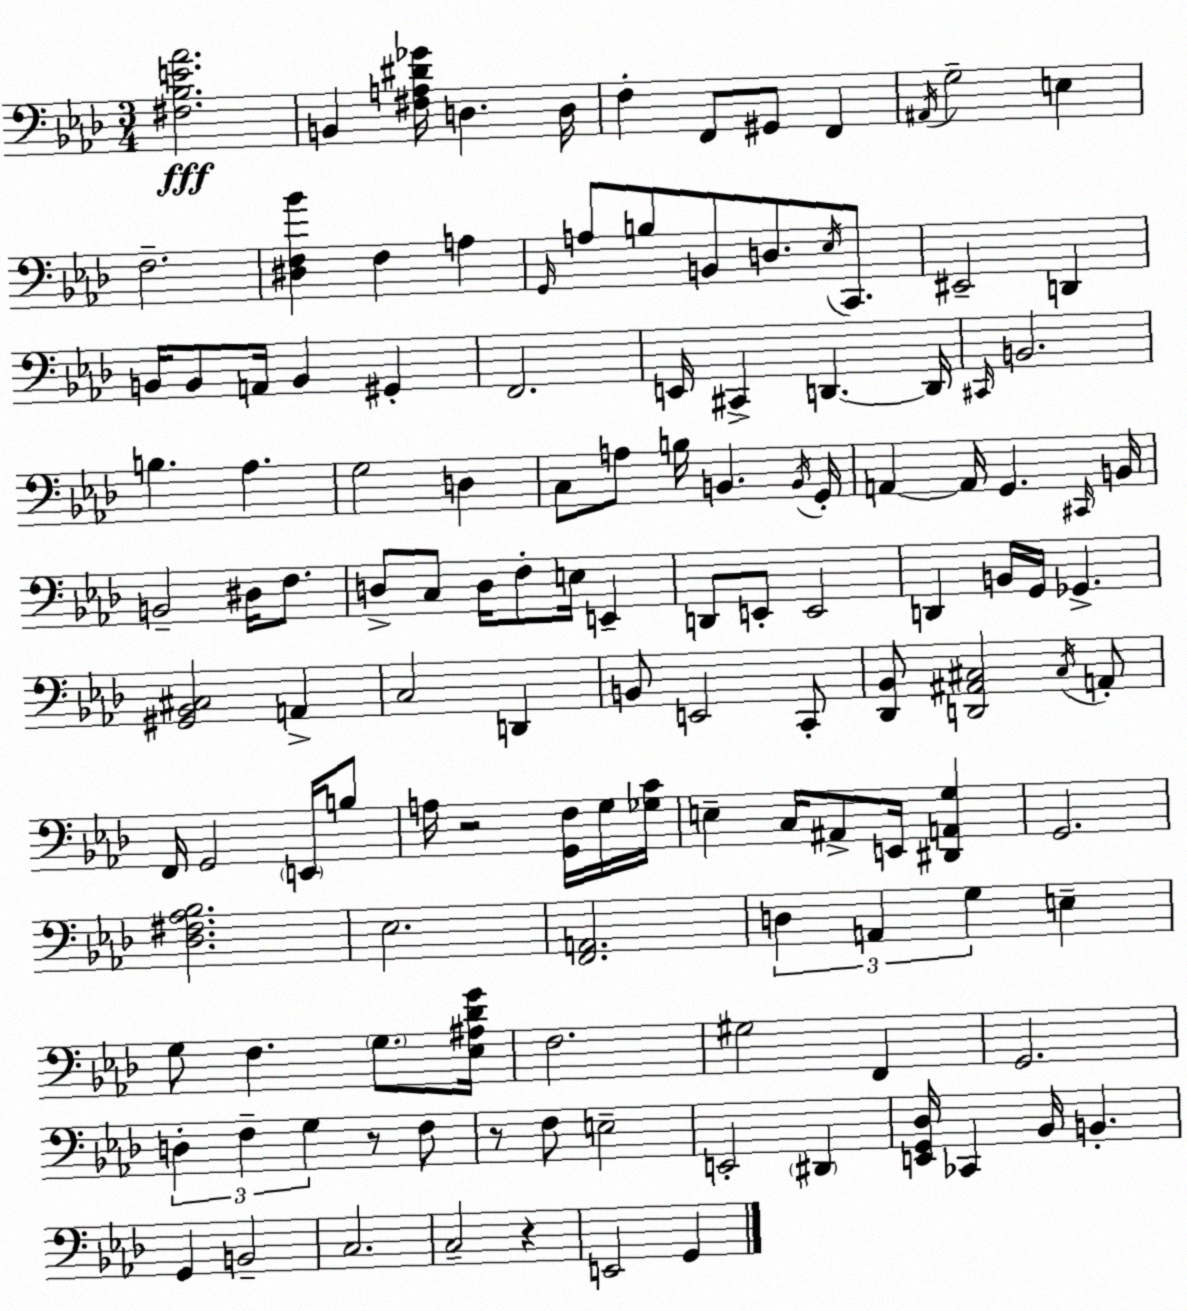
X:1
T:
M:3/4
L:1/8
K:Fm clef=bass
!fff![^F,B,=EA]6 | =B,,2 [^F,=A,^D_G]/2 =D,3 =D,/2 | .F,2 F,, ^G,, F,,2 | {/^A,,/2} !tenuto!G,4 =E,2 |
!tenuto!F,6 | [^D,F,B]2 F,2 =A,2 | {G,,/2} =A, =B, =B,, =D,3/2 {/E,/2} C,,3/2 | !tenuto!^E,,4 =D,,2 |
=B,,/2 =B,, =A,,/2 =B,,2 .^G,,2 | F,,6 | =E,,/2 !accent!^C,,2 =D,,3- =D,,/2 | {^C,,/2} =B,,6 |
=B,3 A,3 | G,4 =D,2 | C, =A, =B,/2 =B,,3 {/=B,,/2} .G,,/2 | =A,,2- =A,,/2 G,,3 {^C,,/2} =B,,/2 |
!tenuto!=B,,4 ^D,/2 F,3/2 | !accent!=D, C, =D,/2 .F, =E,/2 !tenuto!=E,,2 | =D,, .=E,, =E,,4 | =D,,2 =B,,/2 G,,/2 !accent!_G,,3 |
[^G,,B,,^C,]4 !accent!=A,,2 | C,4 =D,,2 | =B,, =E,,4 .C,, | [D,,B,,] [=D,,^A,,^C,]4 {/^C,/2} .=A,, |
F,,/2 G,,4 =E,,/2 =B, | =A,/2 z4 [G,,F,]/2 G,/2 [_G,C]/2 | !tenuto!=E,2 C,/2 !accent!^A,, =E,,/2 [^D,,=A,,G,]2 | G,,6 |
[D,^F,A,B,]6 | E,6 | [F,,=A,,]6 | (3=D,2 =A,,2 G,2 !tenuto!=E,2 |
G, F,3 G,3/2 [E,^A,DG]/2 | F,6 | ^G,4 F,,2 | G,,6 |
(3.=D,2 !tenuto!F,2 G,2 z F, | z F, !tenuto!=E,4 | .=E,,4 ^D,,2 | [=E,,G,,D,]/2 _C,,2 B,,/2 .=B,,3 |
G,,2 !tenuto!=B,,4 | C,6 | !tenuto!C,4 z2 | =E,,4 G,,2 |]